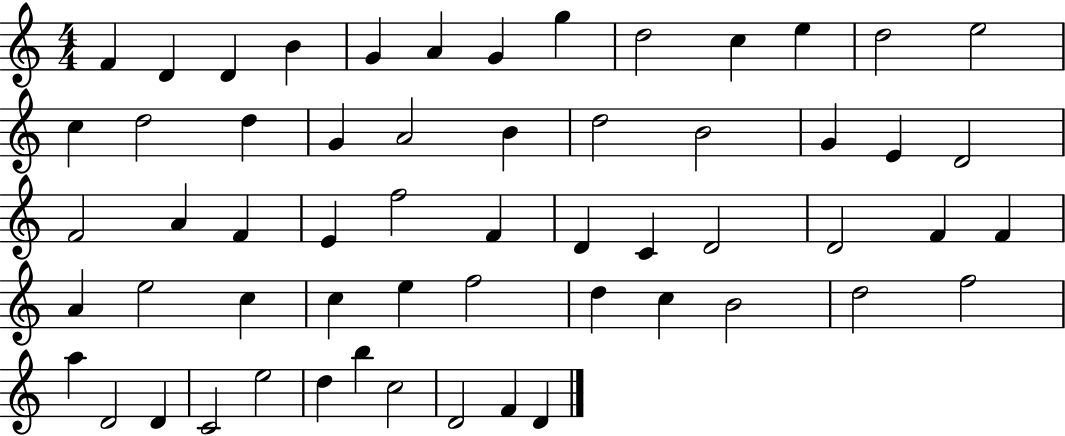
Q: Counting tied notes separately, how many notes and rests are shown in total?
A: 58